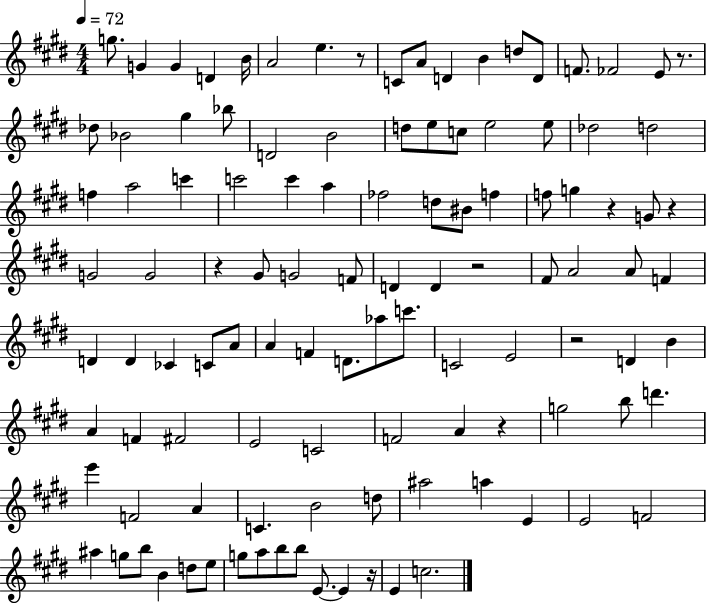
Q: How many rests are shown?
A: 9